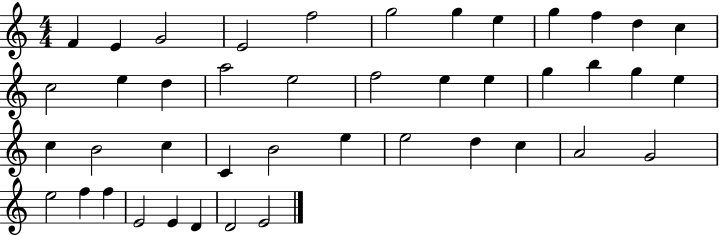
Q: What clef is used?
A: treble